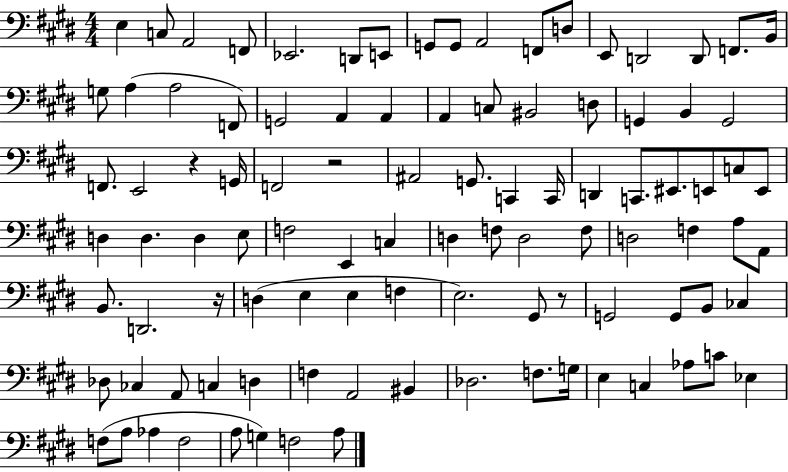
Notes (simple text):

E3/q C3/e A2/h F2/e Eb2/h. D2/e E2/e G2/e G2/e A2/h F2/e D3/e E2/e D2/h D2/e F2/e. B2/s G3/e A3/q A3/h F2/e G2/h A2/q A2/q A2/q C3/e B#2/h D3/e G2/q B2/q G2/h F2/e. E2/h R/q G2/s F2/h R/h A#2/h G2/e. C2/q C2/s D2/q C2/e. E#2/e. E2/e C3/e E2/e D3/q D3/q. D3/q E3/e F3/h E2/q C3/q D3/q F3/e D3/h F3/e D3/h F3/q A3/e A2/e B2/e. D2/h. R/s D3/q E3/q E3/q F3/q E3/h. G#2/e R/e G2/h G2/e B2/e Cb3/q Db3/e Cb3/q A2/e C3/q D3/q F3/q A2/h B#2/q Db3/h. F3/e. G3/s E3/q C3/q Ab3/e C4/e Eb3/q F3/e A3/e Ab3/q F3/h A3/e G3/q F3/h A3/e